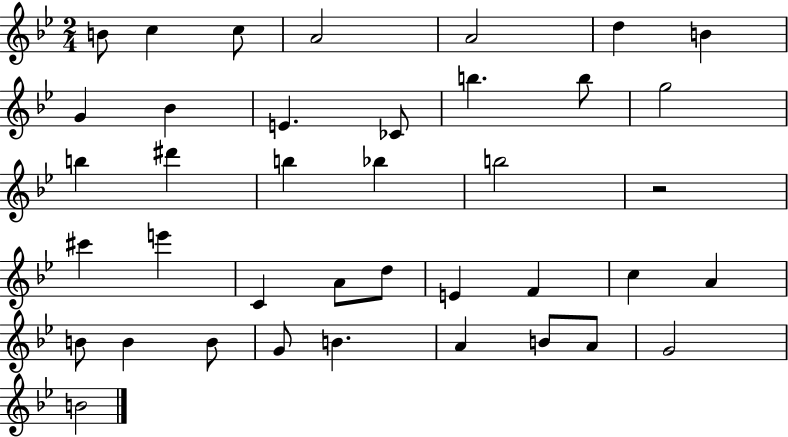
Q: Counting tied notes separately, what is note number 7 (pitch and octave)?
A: B4